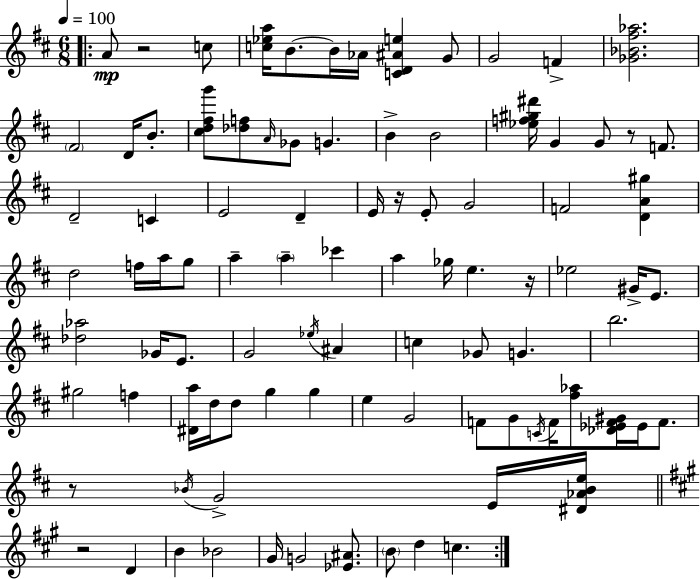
A4/e R/h C5/e [C5,Eb5,A5]/s B4/e. B4/s Ab4/s [C4,D4,A#4,E5]/q G4/e G4/h F4/q [Gb4,Bb4,F#5,Ab5]/h. F#4/h D4/s B4/e. [C#5,D5,F#5,G6]/e [Db5,F5]/e {A4/s} Gb4/e G4/q. B4/q B4/h [Eb5,F5,G#5,D#6]/s G4/q G4/e R/e F4/e. D4/h C4/q E4/h D4/q E4/s R/s E4/e G4/h F4/h [D4,A4,G#5]/q D5/h F5/s A5/s G5/e A5/q A5/q Cb6/q A5/q Gb5/s E5/q. R/s Eb5/h G#4/s E4/e. [Db5,Ab5]/h Gb4/s E4/e. G4/h {Eb5/s} A#4/q C5/q Gb4/e G4/q. B5/h. G#5/h F5/q [D#4,A5]/s D5/s D5/e G5/q G5/q E5/q G4/h F4/e G4/e {C4/s} F4/s [F#5,Ab5]/e [Db4,Eb4,F4,G#4]/s Eb4/s F4/e. R/e {Bb4/s} G4/h E4/s [D#4,Ab4,Bb4,E5]/s R/h D4/q B4/q Bb4/h G#4/s G4/h [Eb4,A#4]/e. B4/e D5/q C5/q.